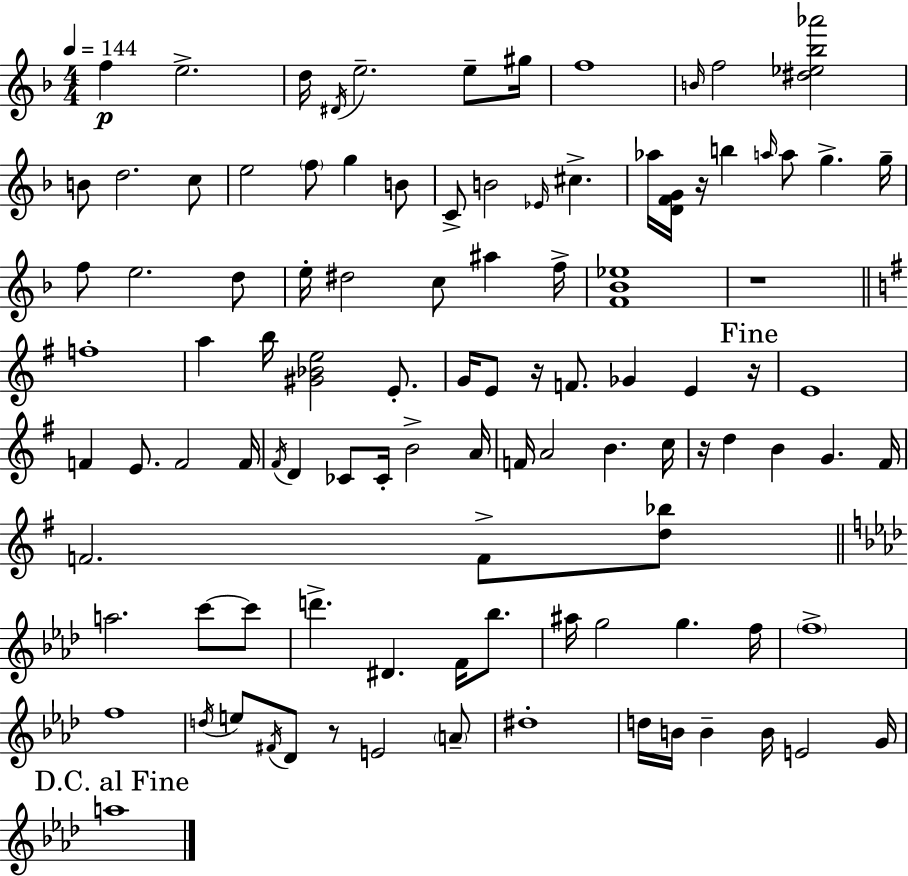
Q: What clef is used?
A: treble